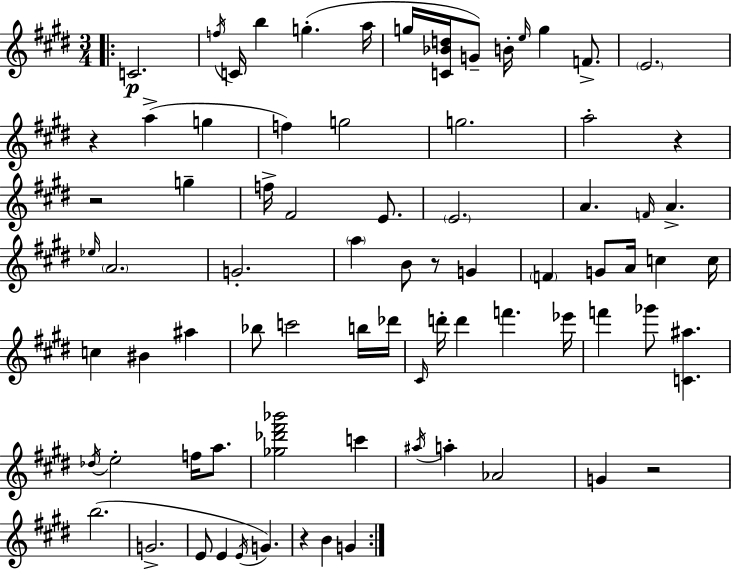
X:1
T:
M:3/4
L:1/8
K:E
|: !p!=C6 | {/=f/2} =C/2 b2 (.=g3 a/2 | =g/2 [=C_B=d]/2 !tenuto!=G) .=B/2 {e/2} =g2 !accent!=F3/2 | E6 |
z2 (!accent!a2 =g2 | =f2) =g4 | =g6 | .a4 z2 |
z4 !tenuto!=g2 | !accent!=f/2 ^F4 E3/2 | E6 | A3 {=F/2} !accent!A3 |
{_e/2} A6 | .=G6 | a2 B z =G2 | =F2 =G A/2 =c2 =c/2 |
=c2 ^B2 ^a2 | _b =c'4 =b/2 _d'/2 | {C/2} .=d'/2 =d'2 =f'3 _e'/2 | =f'2 _g' [=C^a]3 |
{/_d/2} .e4 =f/2 a3/2 | [_g_d'f'_b']4 =c'2 | {/^a/2} .=a2 _A4 | =G2 z4 |
(b6 | !accent!=G6 | E E2 {/E/2} =G3) | z2 B2 =G2 :|